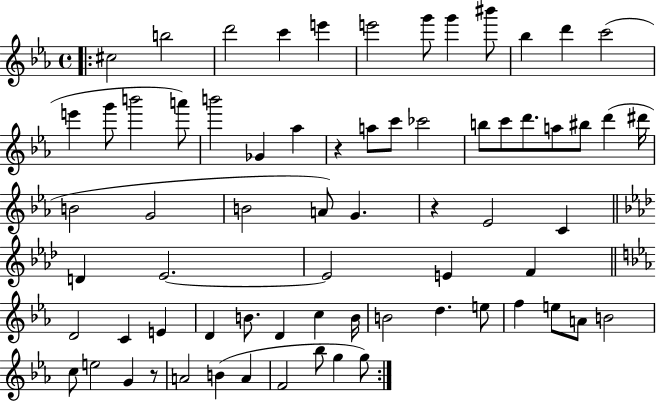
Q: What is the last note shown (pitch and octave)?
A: G5